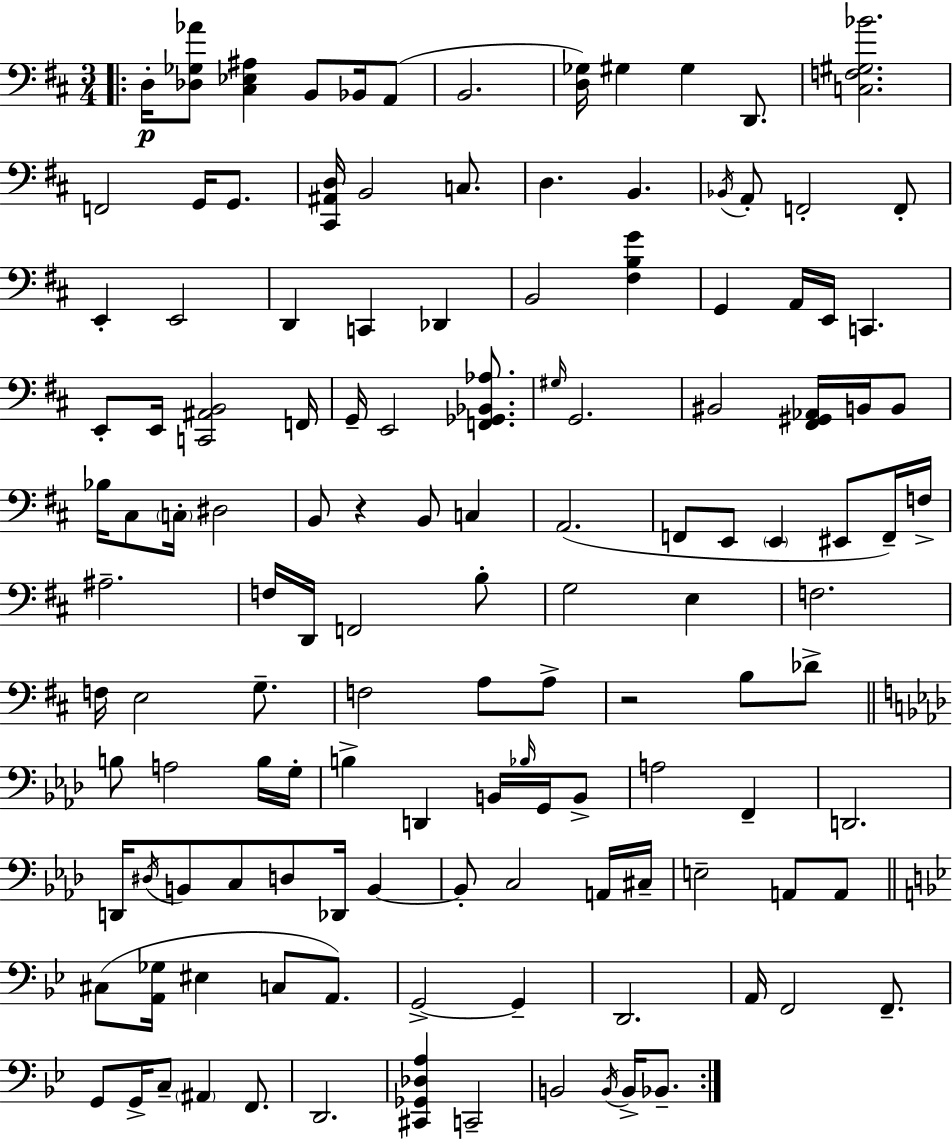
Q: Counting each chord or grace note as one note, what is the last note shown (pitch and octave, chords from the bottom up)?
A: Bb2